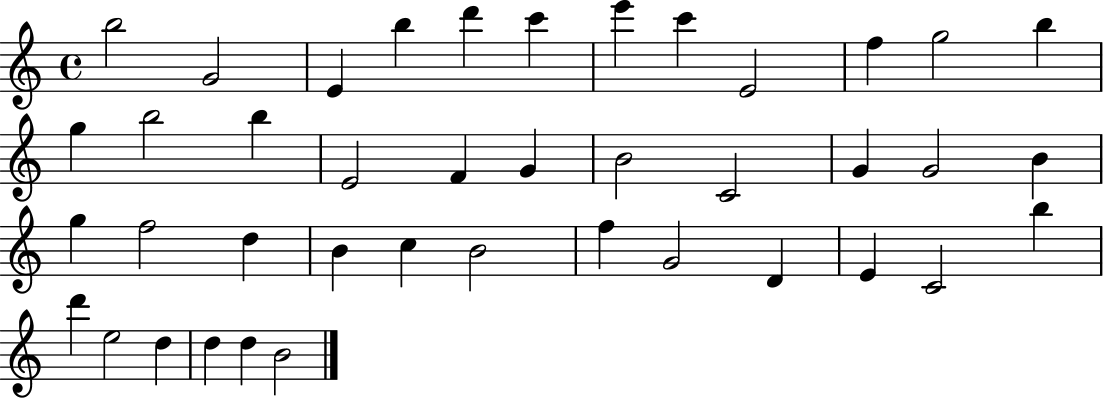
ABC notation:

X:1
T:
M:C
L:1/8
K:C
b4 G4 | E2 b2 d'2 c'2 | e'2 c'2 E4 | f2 g4 b2 |
g2 b4 b2 | E4 F2 G2 | B4 C4 | G2 G4 B2 |
g2 f4 d2 | B2 c2 B4 | f2 G4 D2 | E2 C4 b2 |
d'2 e4 d2 | d2 d2 B4 |]